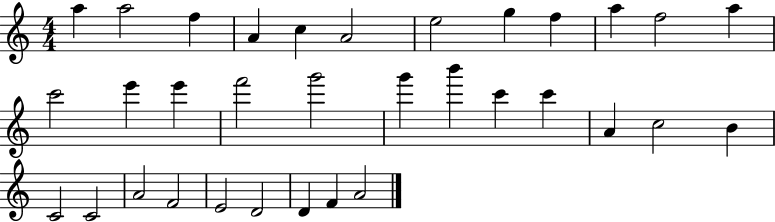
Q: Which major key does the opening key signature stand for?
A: C major